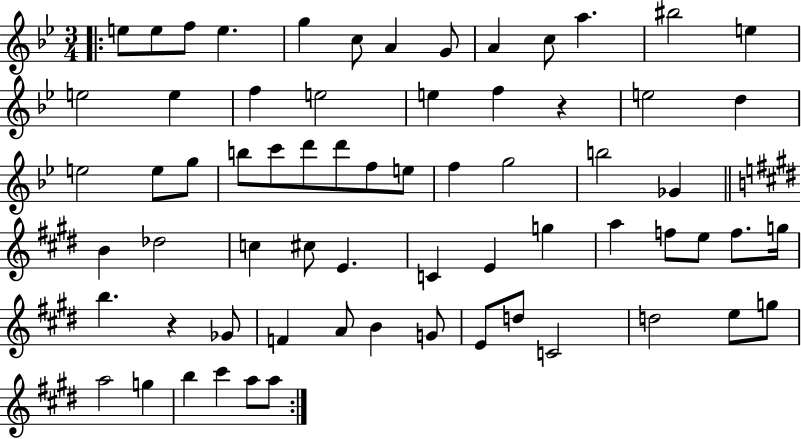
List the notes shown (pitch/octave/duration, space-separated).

E5/e E5/e F5/e E5/q. G5/q C5/e A4/q G4/e A4/q C5/e A5/q. B#5/h E5/q E5/h E5/q F5/q E5/h E5/q F5/q R/q E5/h D5/q E5/h E5/e G5/e B5/e C6/e D6/e D6/e F5/e E5/e F5/q G5/h B5/h Gb4/q B4/q Db5/h C5/q C#5/e E4/q. C4/q E4/q G5/q A5/q F5/e E5/e F5/e. G5/s B5/q. R/q Gb4/e F4/q A4/e B4/q G4/e E4/e D5/e C4/h D5/h E5/e G5/e A5/h G5/q B5/q C#6/q A5/e A5/e